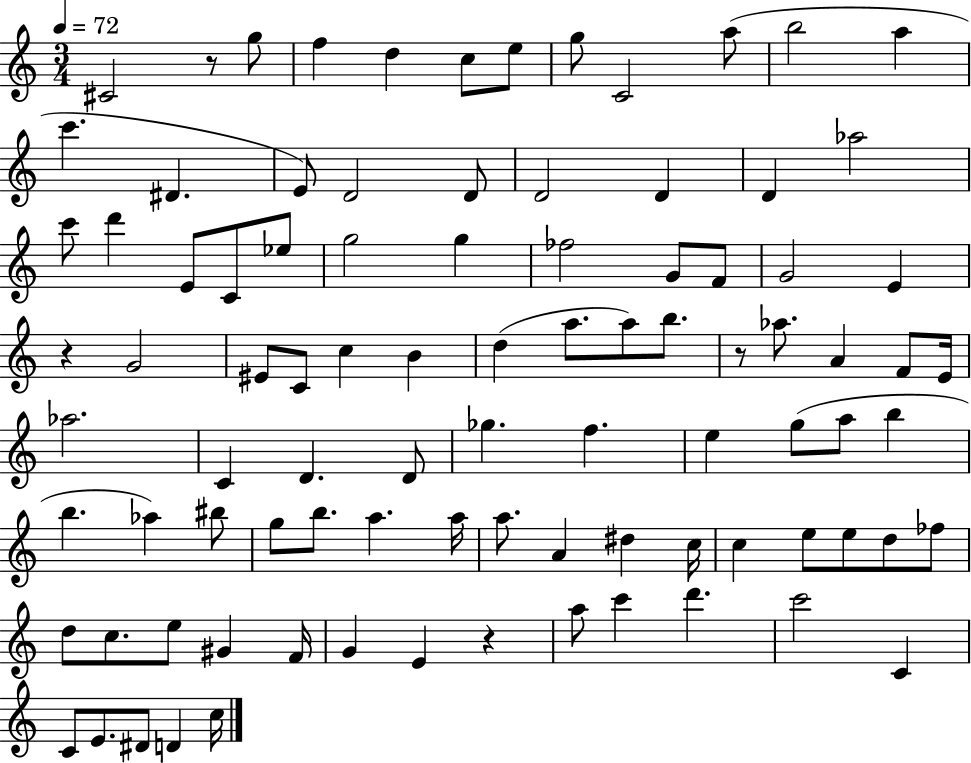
C#4/h R/e G5/e F5/q D5/q C5/e E5/e G5/e C4/h A5/e B5/h A5/q C6/q. D#4/q. E4/e D4/h D4/e D4/h D4/q D4/q Ab5/h C6/e D6/q E4/e C4/e Eb5/e G5/h G5/q Fb5/h G4/e F4/e G4/h E4/q R/q G4/h E#4/e C4/e C5/q B4/q D5/q A5/e. A5/e B5/e. R/e Ab5/e. A4/q F4/e E4/s Ab5/h. C4/q D4/q. D4/e Gb5/q. F5/q. E5/q G5/e A5/e B5/q B5/q. Ab5/q B#5/e G5/e B5/e. A5/q. A5/s A5/e. A4/q D#5/q C5/s C5/q E5/e E5/e D5/e Fb5/e D5/e C5/e. E5/e G#4/q F4/s G4/q E4/q R/q A5/e C6/q D6/q. C6/h C4/q C4/e E4/e. D#4/e D4/q C5/s